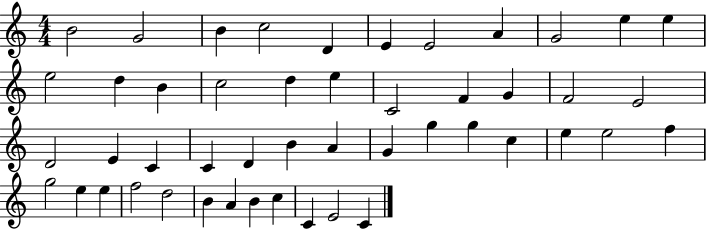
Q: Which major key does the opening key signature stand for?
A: C major